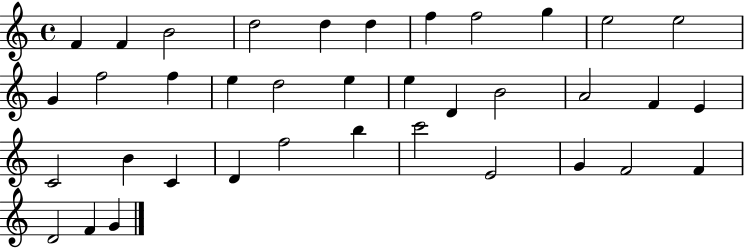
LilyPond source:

{
  \clef treble
  \time 4/4
  \defaultTimeSignature
  \key c \major
  f'4 f'4 b'2 | d''2 d''4 d''4 | f''4 f''2 g''4 | e''2 e''2 | \break g'4 f''2 f''4 | e''4 d''2 e''4 | e''4 d'4 b'2 | a'2 f'4 e'4 | \break c'2 b'4 c'4 | d'4 f''2 b''4 | c'''2 e'2 | g'4 f'2 f'4 | \break d'2 f'4 g'4 | \bar "|."
}